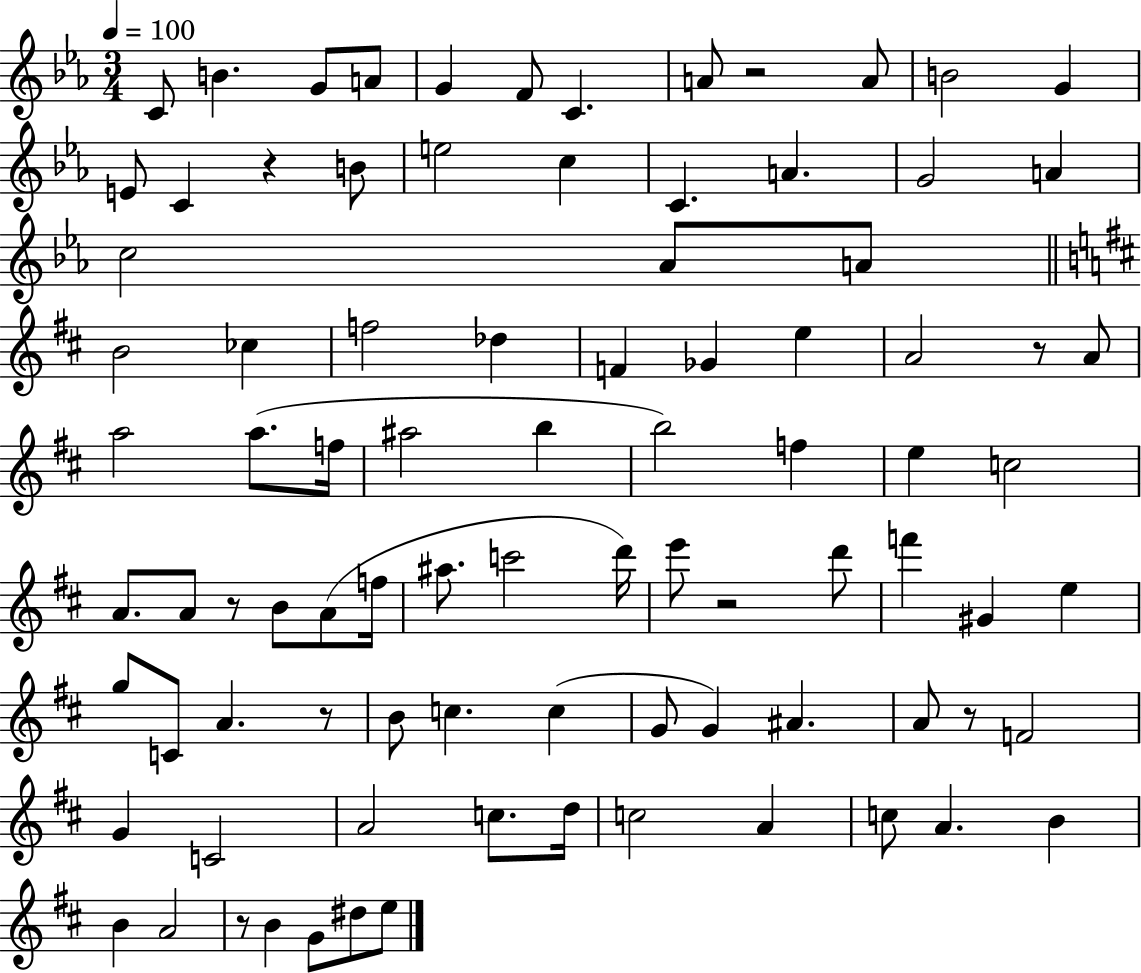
{
  \clef treble
  \numericTimeSignature
  \time 3/4
  \key ees \major
  \tempo 4 = 100
  c'8 b'4. g'8 a'8 | g'4 f'8 c'4. | a'8 r2 a'8 | b'2 g'4 | \break e'8 c'4 r4 b'8 | e''2 c''4 | c'4. a'4. | g'2 a'4 | \break c''2 aes'8 a'8 | \bar "||" \break \key d \major b'2 ces''4 | f''2 des''4 | f'4 ges'4 e''4 | a'2 r8 a'8 | \break a''2 a''8.( f''16 | ais''2 b''4 | b''2) f''4 | e''4 c''2 | \break a'8. a'8 r8 b'8 a'8( f''16 | ais''8. c'''2 d'''16) | e'''8 r2 d'''8 | f'''4 gis'4 e''4 | \break g''8 c'8 a'4. r8 | b'8 c''4. c''4( | g'8 g'4) ais'4. | a'8 r8 f'2 | \break g'4 c'2 | a'2 c''8. d''16 | c''2 a'4 | c''8 a'4. b'4 | \break b'4 a'2 | r8 b'4 g'8 dis''8 e''8 | \bar "|."
}